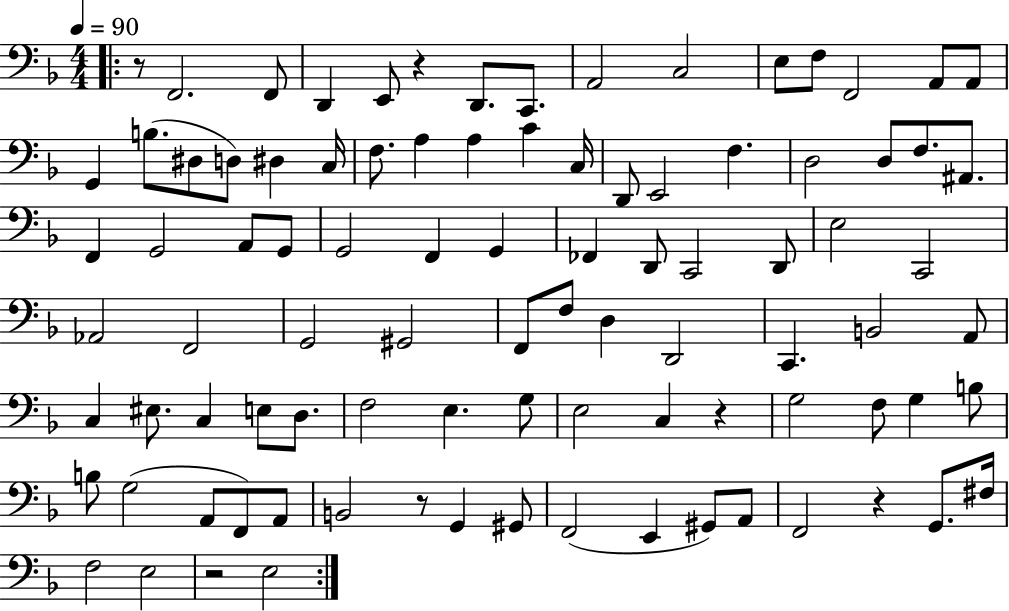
R/e F2/h. F2/e D2/q E2/e R/q D2/e. C2/e. A2/h C3/h E3/e F3/e F2/h A2/e A2/e G2/q B3/e. D#3/e D3/e D#3/q C3/s F3/e. A3/q A3/q C4/q C3/s D2/e E2/h F3/q. D3/h D3/e F3/e. A#2/e. F2/q G2/h A2/e G2/e G2/h F2/q G2/q Fb2/q D2/e C2/h D2/e E3/h C2/h Ab2/h F2/h G2/h G#2/h F2/e F3/e D3/q D2/h C2/q. B2/h A2/e C3/q E#3/e. C3/q E3/e D3/e. F3/h E3/q. G3/e E3/h C3/q R/q G3/h F3/e G3/q B3/e B3/e G3/h A2/e F2/e A2/e B2/h R/e G2/q G#2/e F2/h E2/q G#2/e A2/e F2/h R/q G2/e. F#3/s F3/h E3/h R/h E3/h